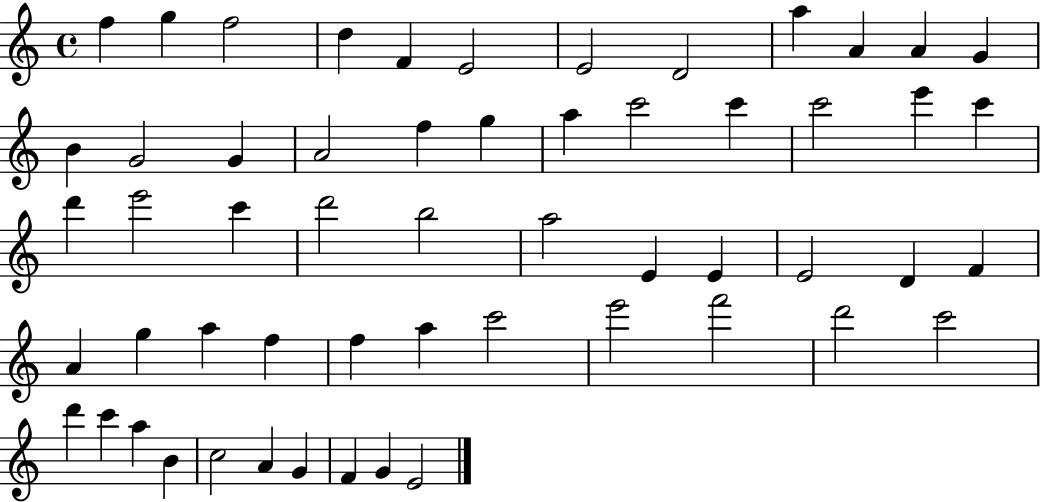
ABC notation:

X:1
T:
M:C
L:1/8
K:C
f2 g2 f4 | d2 F2 E4 | E4 D4 | a2 A2 A2 G2 |
B2 G4 G2 | A4 f2 g2 | a2 c'4 c'2 | c'4 e'2 c'2 |
d'2 e'4 c'2 | d'4 b4 | a4 E2 E2 | E4 D2 F2 |
A2 g2 a2 f2 | f2 a2 c'4 | e'4 f'4 | d'4 c'4 |
d'2 c'2 a2 B2 | c4 A2 G2 | F2 G2 E4 |]